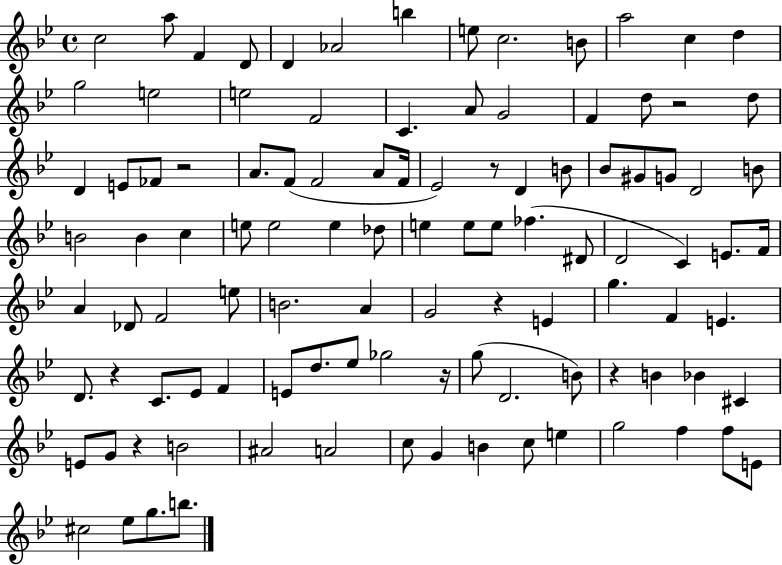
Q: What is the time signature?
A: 4/4